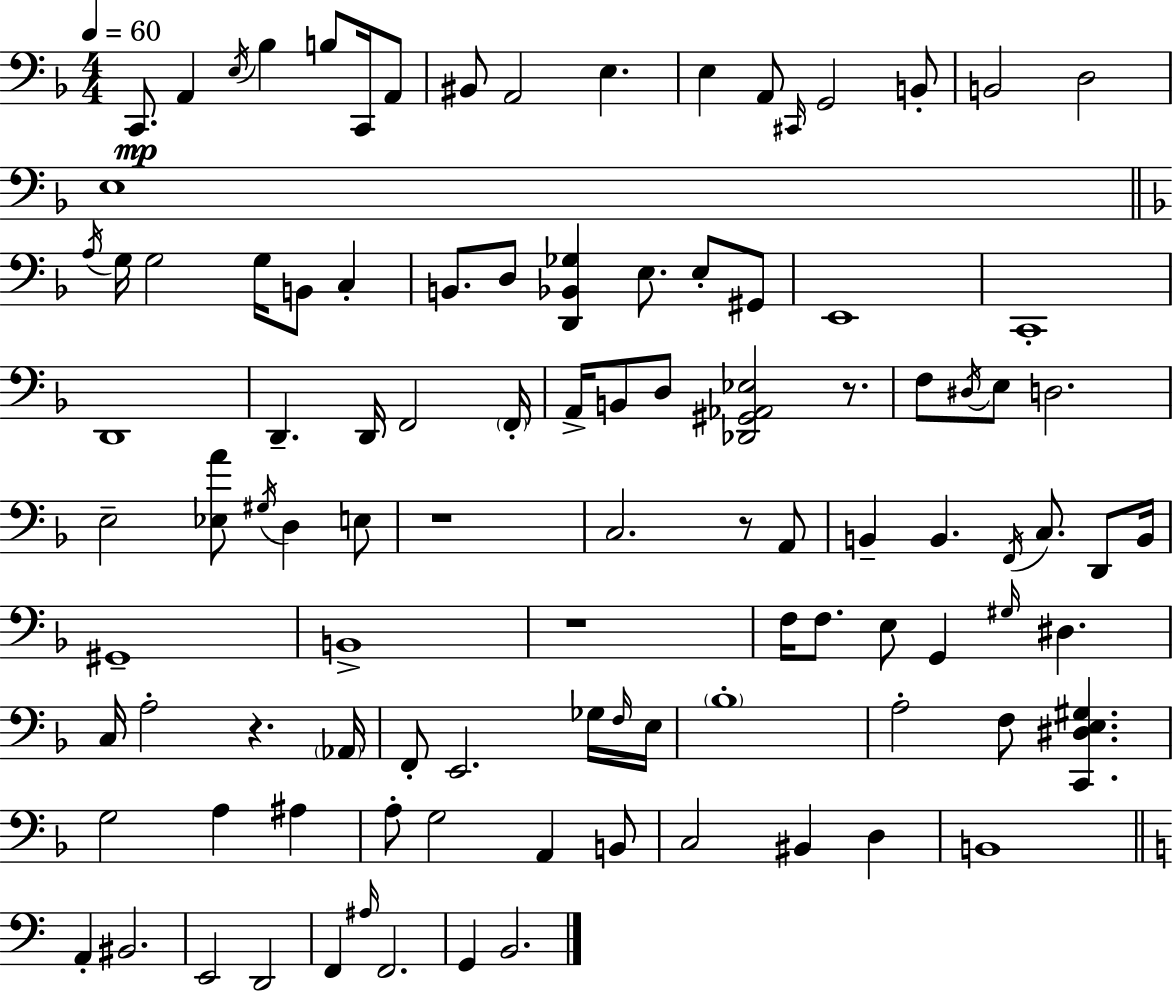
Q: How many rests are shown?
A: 5